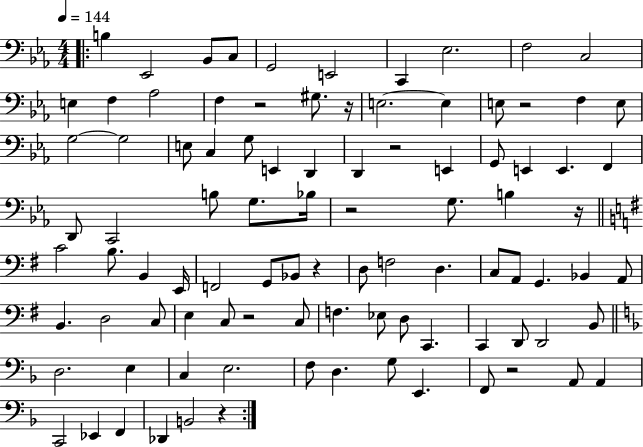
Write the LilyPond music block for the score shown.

{
  \clef bass
  \numericTimeSignature
  \time 4/4
  \key ees \major
  \tempo 4 = 144
  \repeat volta 2 { \bar ".|:" b4 ees,2 bes,8 c8 | g,2 e,2 | c,4 ees2. | f2 c2 | \break e4 f4 aes2 | f4 r2 gis8. r16 | e2.~ e4 | e8 r2 f4 e8 | \break g2~ g2 | e8 c4 g8 e,4 d,4 | d,4 r2 e,4 | g,8 e,4 e,4. f,4 | \break d,8 c,2 b8 g8. bes16 | r2 g8. b4 r16 | \bar "||" \break \key g \major c'2 b8. b,4 e,16 | f,2 g,8 bes,8 r4 | d8 f2 d4. | c8 a,8 g,4. bes,4 a,8 | \break b,4. d2 c8 | e4 c8 r2 c8 | f4. ees8 d8 c,4. | c,4 d,8 d,2 b,8 | \break \bar "||" \break \key f \major d2. e4 | c4 e2. | f8 d4. g8 e,4. | f,8 r2 a,8 a,4 | \break c,2 ees,4 f,4 | des,4 b,2 r4 | }
}